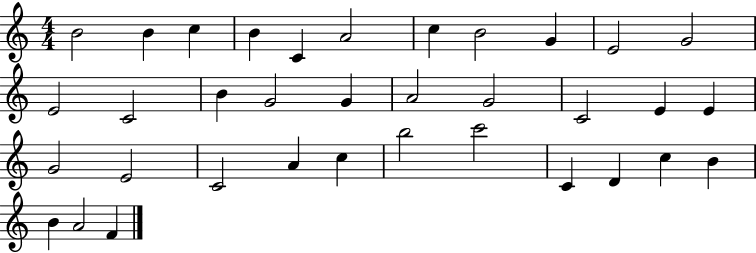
X:1
T:
M:4/4
L:1/8
K:C
B4 B2 c2 | B2 C2 A4 | c2 B4 G2 | E4 G4 |
E4 C4 | B2 G4 G2 | A4 G4 | C4 E2 E2 |
G4 E4 | C4 A2 c2 | b4 c'4 | C2 D2 c2 B2 |
B2 A4 F2 |]